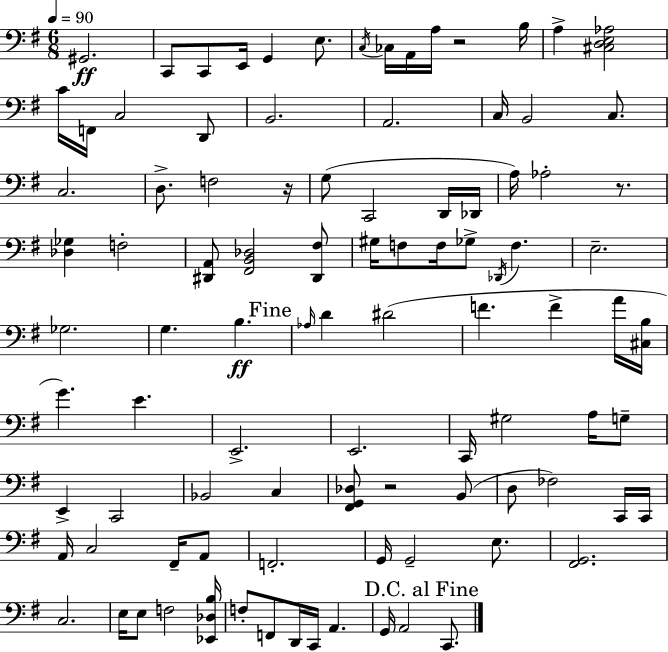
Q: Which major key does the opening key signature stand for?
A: G major